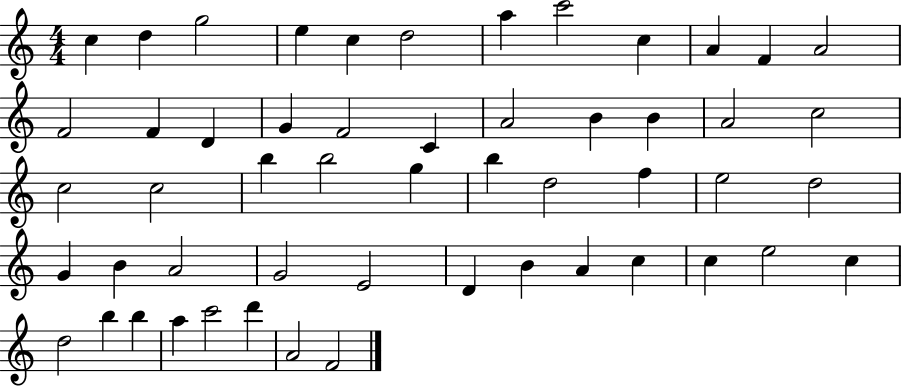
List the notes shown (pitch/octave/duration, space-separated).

C5/q D5/q G5/h E5/q C5/q D5/h A5/q C6/h C5/q A4/q F4/q A4/h F4/h F4/q D4/q G4/q F4/h C4/q A4/h B4/q B4/q A4/h C5/h C5/h C5/h B5/q B5/h G5/q B5/q D5/h F5/q E5/h D5/h G4/q B4/q A4/h G4/h E4/h D4/q B4/q A4/q C5/q C5/q E5/h C5/q D5/h B5/q B5/q A5/q C6/h D6/q A4/h F4/h